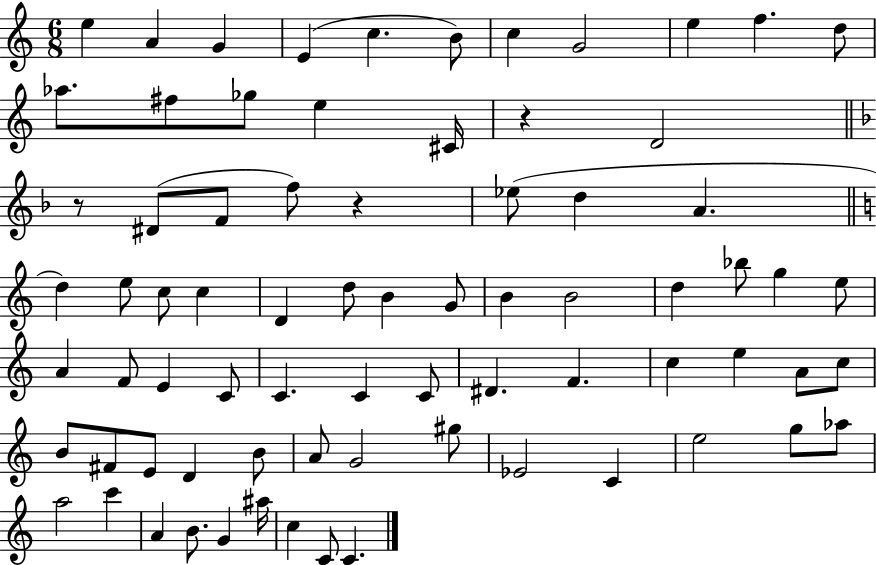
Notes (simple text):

E5/q A4/q G4/q E4/q C5/q. B4/e C5/q G4/h E5/q F5/q. D5/e Ab5/e. F#5/e Gb5/e E5/q C#4/s R/q D4/h R/e D#4/e F4/e F5/e R/q Eb5/e D5/q A4/q. D5/q E5/e C5/e C5/q D4/q D5/e B4/q G4/e B4/q B4/h D5/q Bb5/e G5/q E5/e A4/q F4/e E4/q C4/e C4/q. C4/q C4/e D#4/q. F4/q. C5/q E5/q A4/e C5/e B4/e F#4/e E4/e D4/q B4/e A4/e G4/h G#5/e Eb4/h C4/q E5/h G5/e Ab5/e A5/h C6/q A4/q B4/e. G4/q A#5/s C5/q C4/e C4/q.